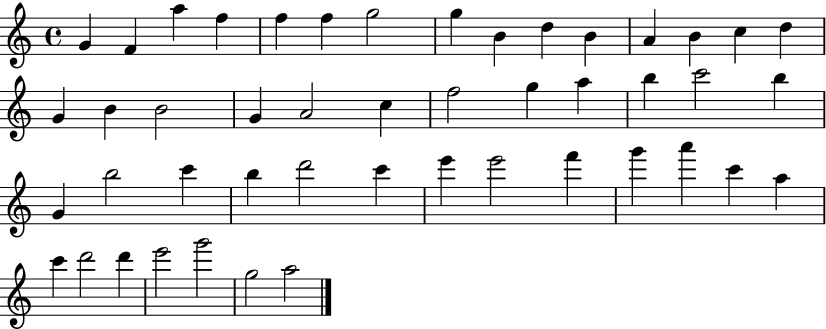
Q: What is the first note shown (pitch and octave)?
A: G4